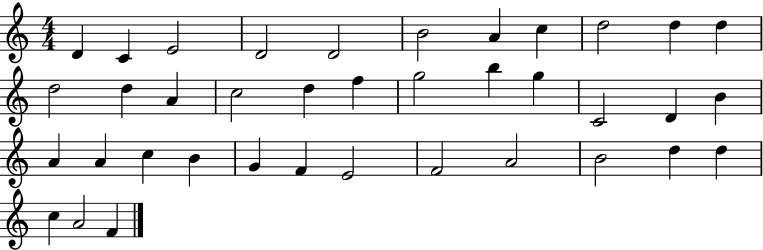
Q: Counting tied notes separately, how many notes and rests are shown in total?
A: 38